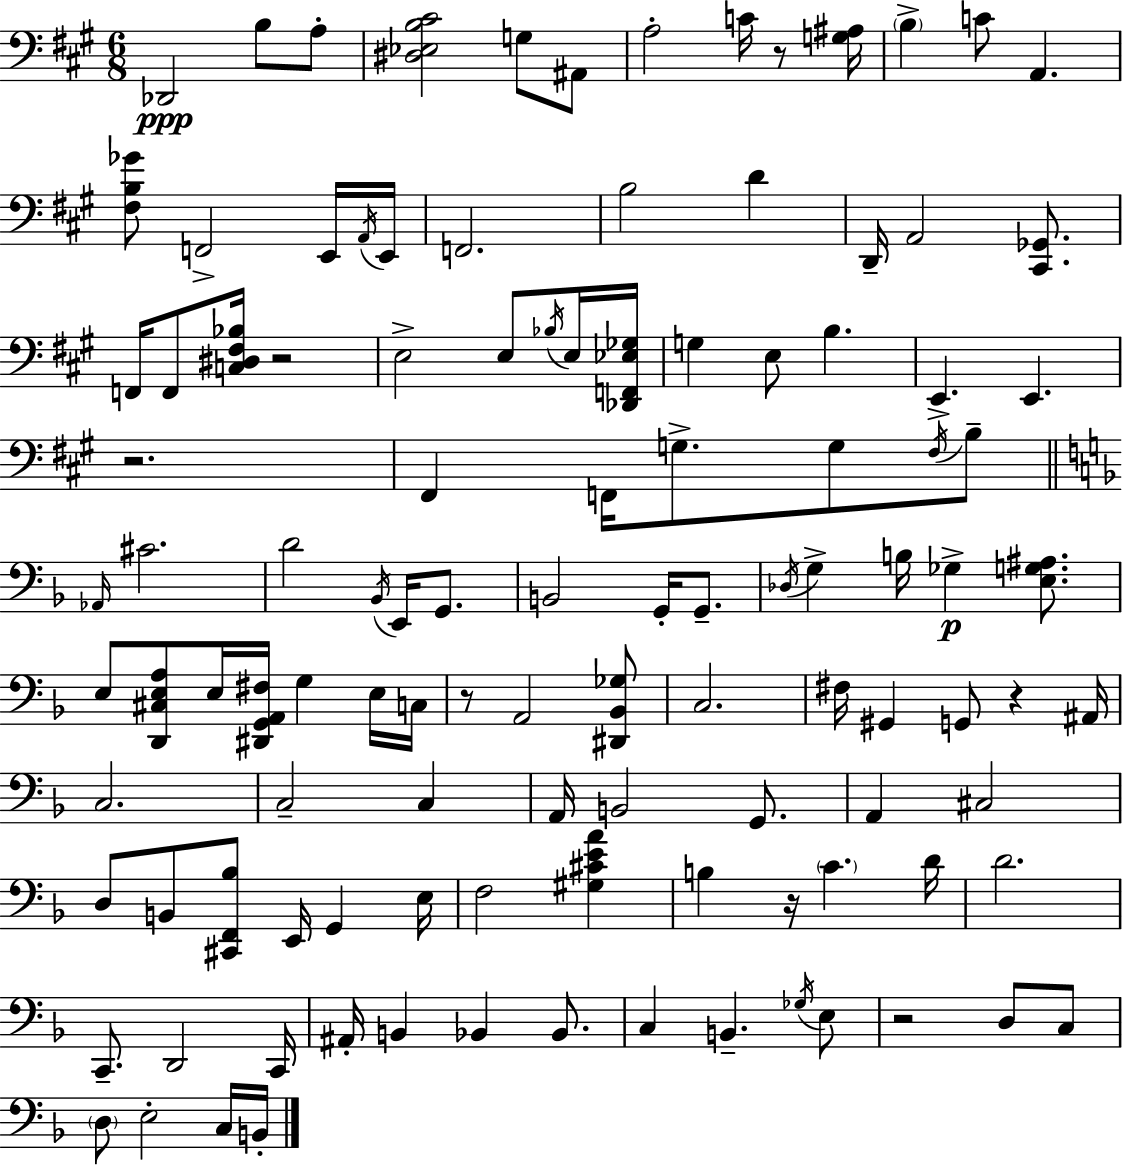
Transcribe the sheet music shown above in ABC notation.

X:1
T:
M:6/8
L:1/8
K:A clef=bass
!ppp!_D,,4 B, .A, | [^D,_E,B,C]4 =G, ^A,, | .A,4 =C/2 z [=G,^A,]/2 | !accent!B,2 =C A,,3 |
[F,B,_G] !accent!=F,,4 E,,/2 {/A,,/2} E,,/2 | =F,,6 | B,4 D2 | !tenuto!D,,/2 A,,4 [C,,_G,,]3/2 |
=F,,/2 =F,, [=C,^D,^F,_B,]/2 z4 | !accent!E,4 E, {/_B,/2} E,/2 [_D,,=F,,_E,_G,]/2 | =G,2 E, B,3 | !accent!E,,3 E,,3 |
z6 | F,,2 =F,,/2 !accent!=G,3/2 =G, {/^F,/2} !tenuto!B, ||
K:F clef=bass
{_A,,/2} ^C6 | D4 {/B,,/2} E,,/2 G,,3/2 | =B,,4 .G,,/2 !tenuto!G,,3/2 | {/_D,/2} !accent!G,2 =B,/2 !p!!accent!_G,2 [E,=G,^A,]3/2 |
E, [D,,^C,E,A,] E,/2 [^D,,G,,A,,^F,]/2 G,2 E,/2 =C,/2 | z A,,4 [^D,,B,,_G,] | C,6 | ^F,/2 ^G,,2 =G,, z2 ^A,,/2 |
C,6 | !tenuto!C,4 C,2 | A,,/2 =B,,4 G,,3/2 | A,,2 ^C,4 |
D, =B,, [^C,,F,,_B,] E,,/2 G,,2 E,/2 | F,4 [^G,^CEA]2 | =B,2 z/2 C3 D/2 | D6 |
!tenuto!C,,3/2 D,,4 C,,/2 | .^A,,/2 =B,,2 _B,,2 _B,,3/2 | C,2 !tenuto!=B,,3 {/_G,/2} E, | z4 D, C, |
D, .E,4 C,/2 .=B,,/2 |]